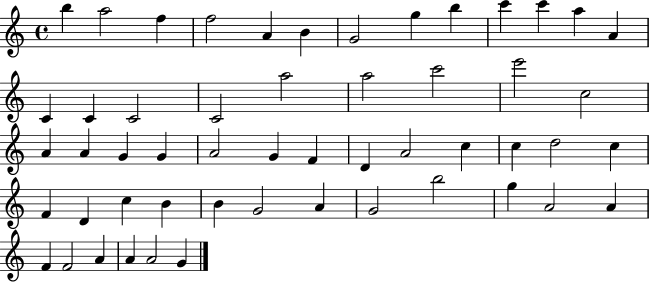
X:1
T:
M:C
L:1/8
K:C
b2 a4 f2 | f4 A2 B2 | G4 g2 b2 | c'2 c'2 a2 A2 |
C2 C2 C4 | C4 a4 | a4 c'4 | e'4 c4 |
A2 A2 G2 G2 | A4 G2 F2 | D2 A4 c2 | c2 d4 c2 |
F2 D2 c2 B2 | B2 G4 A2 | G4 b4 | g2 A4 A2 |
F2 F4 A2 | A2 A4 G2 |]